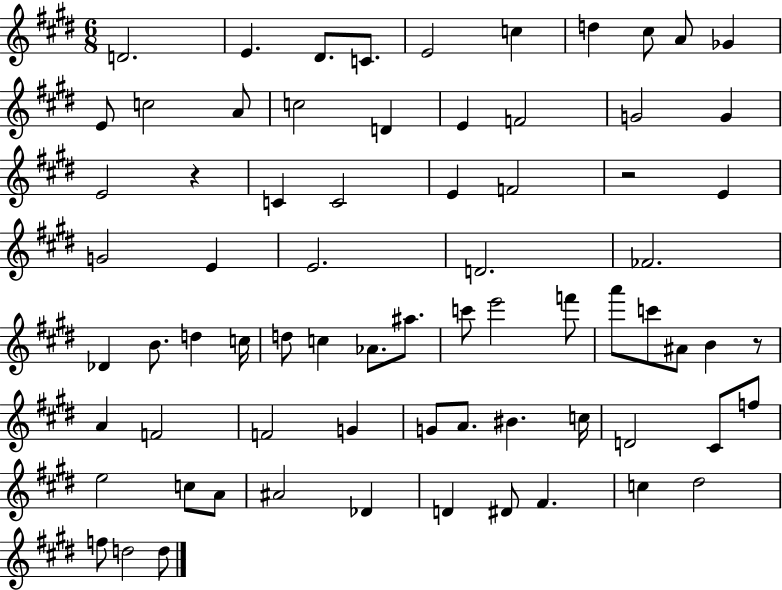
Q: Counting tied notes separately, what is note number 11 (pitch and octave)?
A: E4